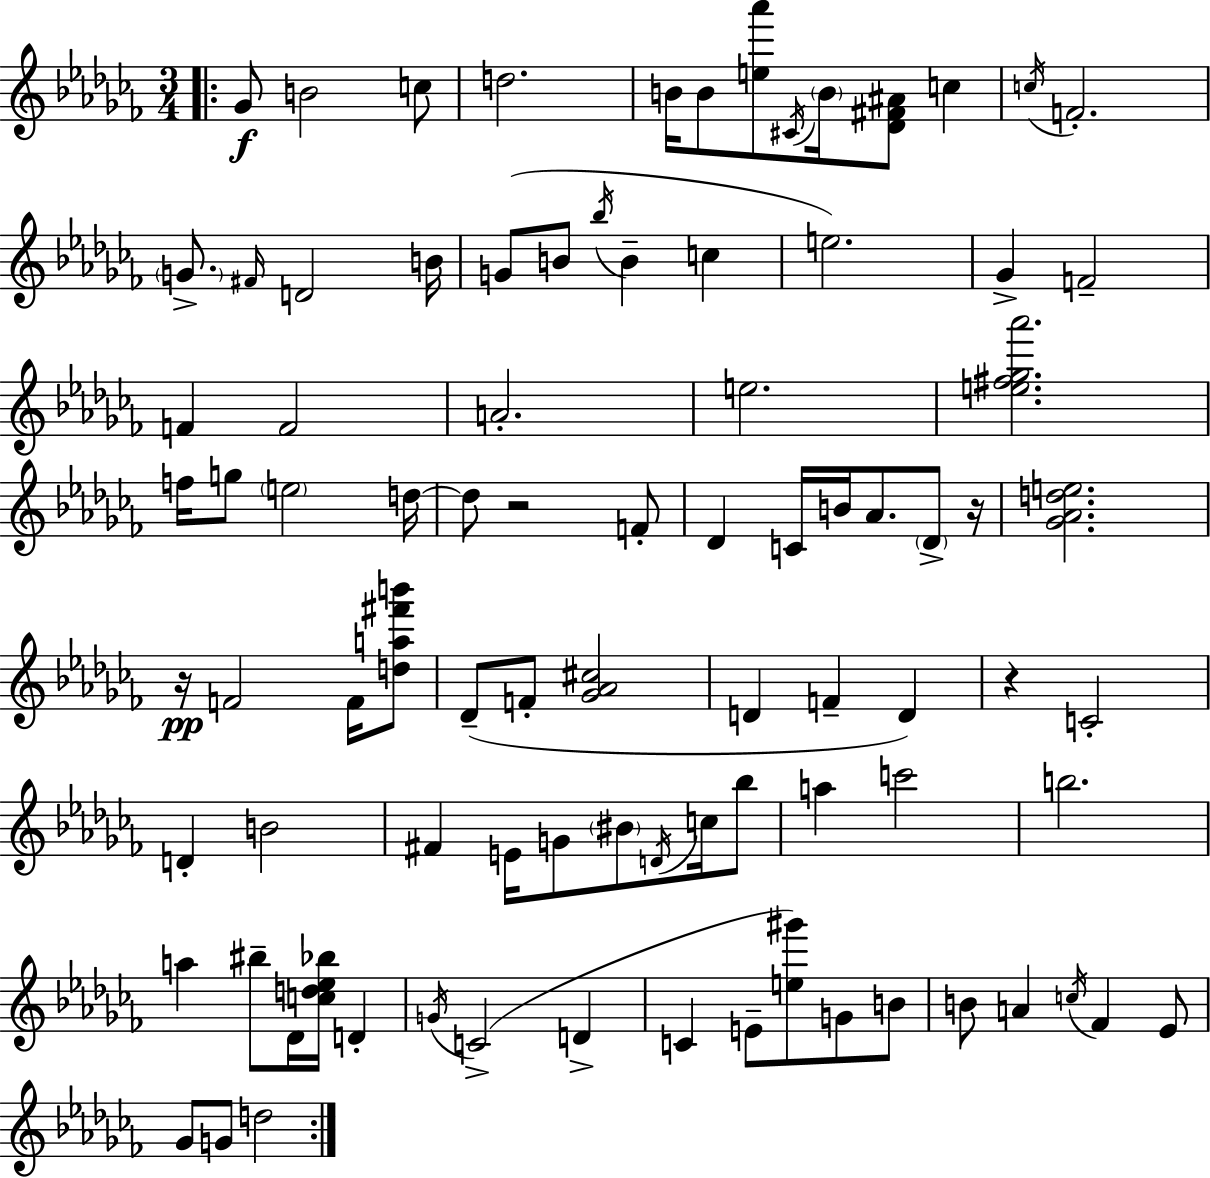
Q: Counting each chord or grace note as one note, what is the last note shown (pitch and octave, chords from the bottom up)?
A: D5